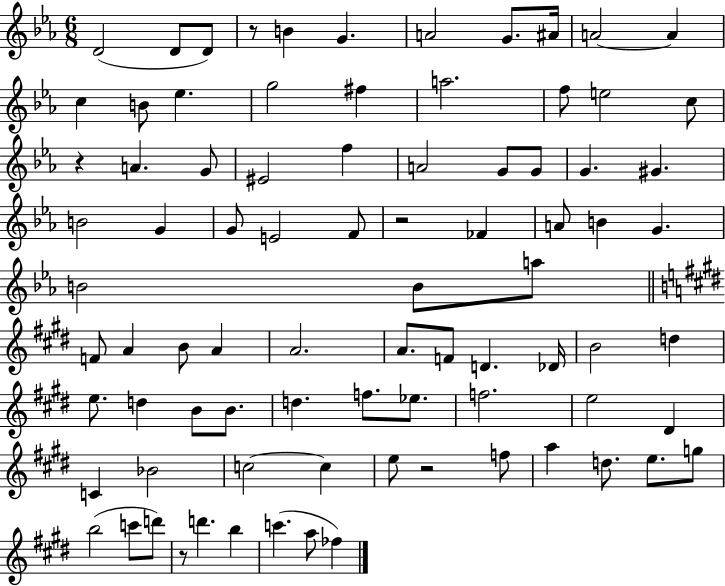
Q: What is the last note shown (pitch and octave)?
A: Fb5